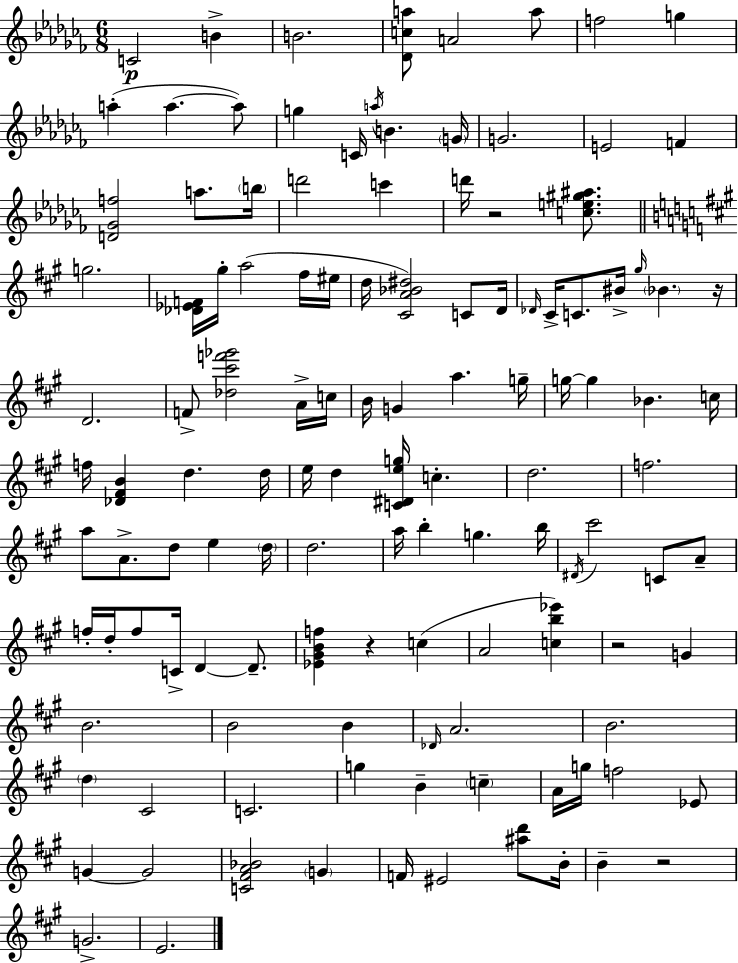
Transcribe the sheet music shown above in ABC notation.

X:1
T:
M:6/8
L:1/8
K:Abm
!p!=C4 !accent!=B2 | =B6 | [D=c=a] =A4 =a | =f4 =g2 |
(.=a2 =a3- =a) | =g2 =C/2 {/=a/2} =B3 =G/2 | =G6 | =E4 =F2 |
[=DG=f]4 =a3/2 =b/2 | =d'4 =c'2 | =d'/2 z4 [=c=e^g^a]3/2 ||
K:A
=g6 | [_D_E=F]/2 .g/2 (a4 ^f/2 ^e/2 | d/2 [CA_B^d]4) =C =D/2 | {_D/2} !accent!C/2 =C3/2 !accent!^B/2 {g/2} _B3 z/2 |
D6 | !accent!=F [_dc'=f'_g']4 !accent!A/2 =c/2 | B/2 =G2 a3 !tenuto!=g/2 | =g/2- =g2 _B3 =c/2 |
=f/2 [_D^FB]2 =d3 =d/2 | e/2 d2 [=C^De=g]/2 .=c3 | d6 | =f6 |
a !accent!A3/2 d e2 d/2 | d6 | a/2 .b2 =g3 b/2 | {/^D/2} c'4 =C !tenuto!A |
.=f/2 .d/2 =f !accent!=C/2 D2- !tenuto!D3/2 | [_EGB=f]2 z2 (=c2 | A4 [=cb_e']2) | z4 =G2 |
B6 | B4 B2 | {_D/2} A6 | B6 |
d2 C4 | =C6 | =g2 !tenuto!B2 !tenuto!=c2 | A/2 =g/2 =f4 _E |
=G2- =G4 | [=CFA_B]4 =G2 | =F/2 ^E4 [^ad'] .B/2 | !tenuto!B2 z4 |
!accent!=G6 | E6 |]